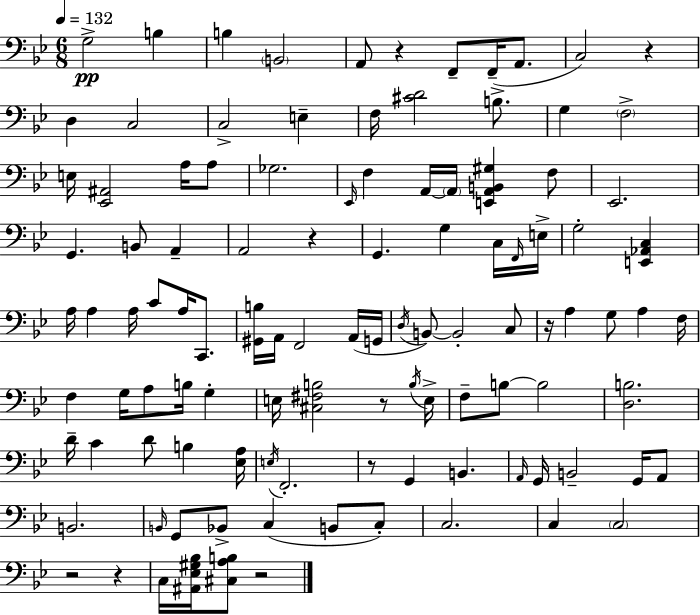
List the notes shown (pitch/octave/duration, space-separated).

G3/h B3/q B3/q B2/h A2/e R/q F2/e F2/s A2/e. C3/h R/q D3/q C3/h C3/h E3/q F3/s [C#4,D4]/h B3/e. G3/q F3/h E3/s [Eb2,A#2]/h A3/s A3/e Gb3/h. {Eb2/s} F3/q A2/s A2/s [E2,A2,B2,G#3]/q F3/e Eb2/h. G2/q. B2/e A2/q A2/h R/q G2/q. G3/q C3/s {F2/s} E3/s G3/h [E2,Ab2,C3]/q A3/s A3/q A3/s C4/e A3/s C2/e. [G#2,B3]/s A2/s F2/h A2/s G2/s {D3/s} B2/e B2/h C3/e R/s A3/q G3/e A3/q F3/s F3/q G3/s A3/e B3/s G3/q E3/s [C#3,F#3,B3]/h R/e {B3/s} E3/s F3/e B3/e B3/h [D3,B3]/h. D4/s C4/q D4/e B3/q [Eb3,A3]/s {E3/s} F2/h. R/e G2/q B2/q. {A2/s} G2/s B2/h G2/s A2/e B2/h. {B2/s} G2/e Bb2/e C3/q B2/e C3/e C3/h. C3/q C3/h R/h R/q C3/s [A#2,Eb3,G#3,Bb3]/s [C#3,A3,B3]/e R/h